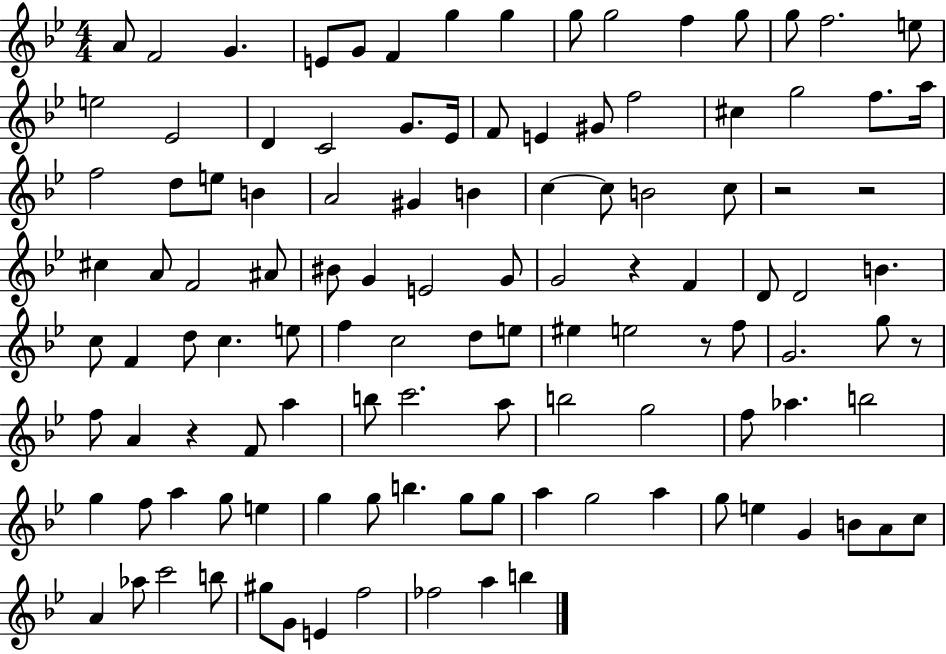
X:1
T:
M:4/4
L:1/8
K:Bb
A F4 G3 | =E G F2 g2 g2 | g g4 f2 g | g f6 =e |
=e4 _E4 | D2 C4 G3/2 E/2 | F =E2 ^G f4 | ^c2 g4 f3/2 a/2 |
f4 d =e =B2 | A4 ^G2 =B2 | c2- c =B4 c | z4 z4 |
^c2 A F4 ^A | ^B G2 =E4 G | G4 z2 F2 | D D4 =B3 |
c F2 d c3 =e | f2 c4 d =e | ^e2 =e4 z f | G6 g z |
f A2 z2 F a2 | =b c'6 a | =b4 g4 | f _a3 =b4 |
g2 f a2 g =e2 | g2 g =b3 g g | a2 g4 a2 | g =e2 G2 =B A c |
A2 _a c'4 =b | ^g =G =E2 f4 | _f4 a2 =b2 |]